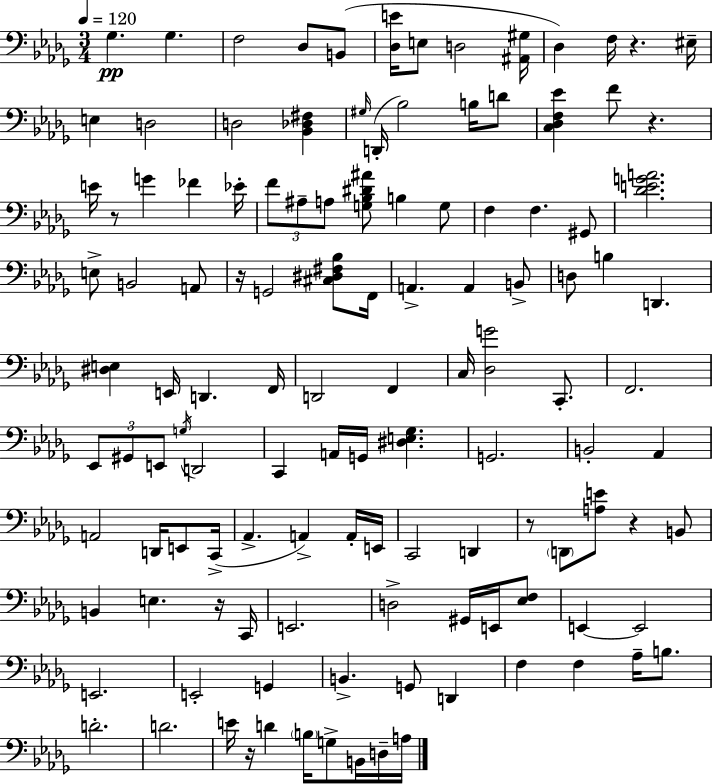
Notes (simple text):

Gb3/q. Gb3/q. F3/h Db3/e B2/e [Db3,E4]/s E3/e D3/h [A#2,G#3]/s Db3/q F3/s R/q. E#3/s E3/q D3/h D3/h [Bb2,Db3,F#3]/q {G#3/s} D2/s Bb3/h B3/s D4/e [C3,Db3,F3,Eb4]/q F4/e R/q. E4/s R/e G4/q Fb4/q Eb4/s 3(F4/e A#3/e A3/e) [G3,Bb3,D#4,A#4]/e B3/q G3/e F3/q F3/q. G#2/e [Db4,E4,G4,A4]/h. E3/e B2/h A2/e R/s G2/h [C#3,D#3,F#3,Bb3]/e F2/s A2/q. A2/q B2/e D3/e B3/q D2/q. [D#3,E3]/q E2/s D2/q. F2/s D2/h F2/q C3/s [Db3,G4]/h C2/e. F2/h. 3(Eb2/e G#2/e E2/e) {G3/s} D2/h C2/q A2/s G2/s [D#3,E3,Gb3]/q. G2/h. B2/h Ab2/q A2/h D2/s E2/e C2/s Ab2/q. A2/q A2/s E2/s C2/h D2/q R/e D2/e [A3,E4]/e R/q B2/e B2/q E3/q. R/s C2/s E2/h. D3/h G#2/s E2/s [Eb3,F3]/e E2/q E2/h E2/h. E2/h G2/q B2/q. G2/e D2/q F3/q F3/q Ab3/s B3/e. D4/h. D4/h. E4/s R/s D4/q B3/s G3/e B2/s D3/s A3/s